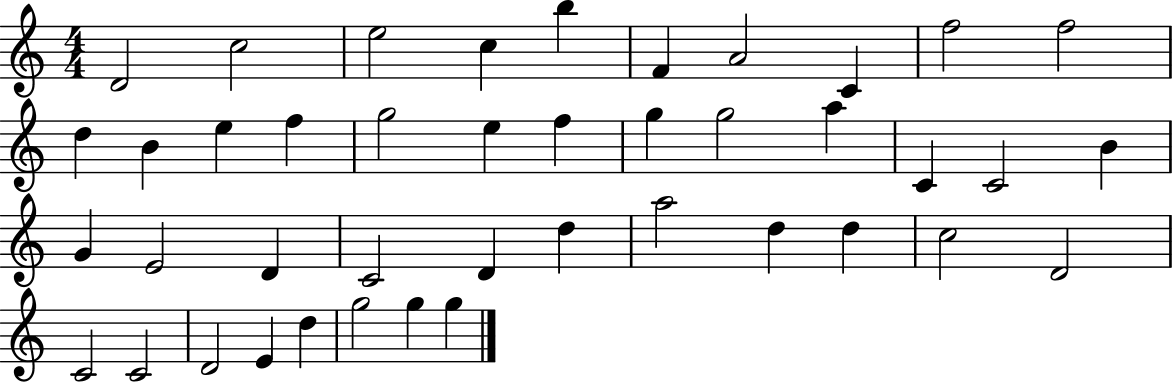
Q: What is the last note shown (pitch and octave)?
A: G5